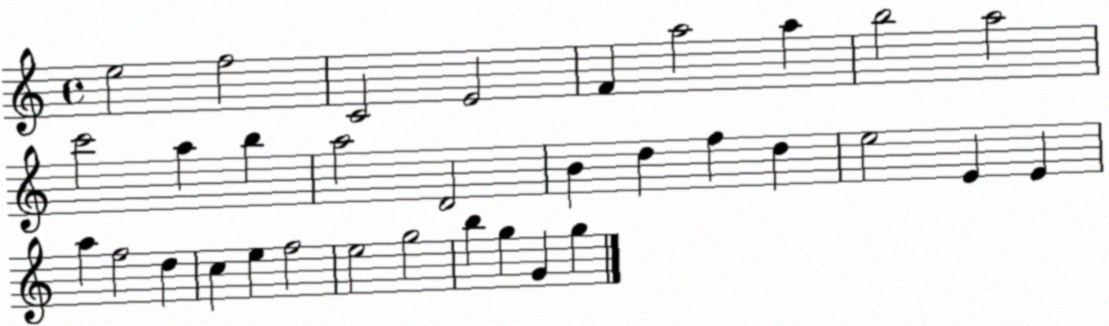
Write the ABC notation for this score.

X:1
T:
M:C
L:1/8
K:C
e4 f4 | C4 E4 | F2 a4 a2 | b4 a4 |
c'4 a2 b2 | a4 D4 | B2 d2 f2 d2 | e4 E2 E2 |
a2 f4 d2 | c2 e2 f4 | e4 g4 | b2 g2 G2 g2 |]